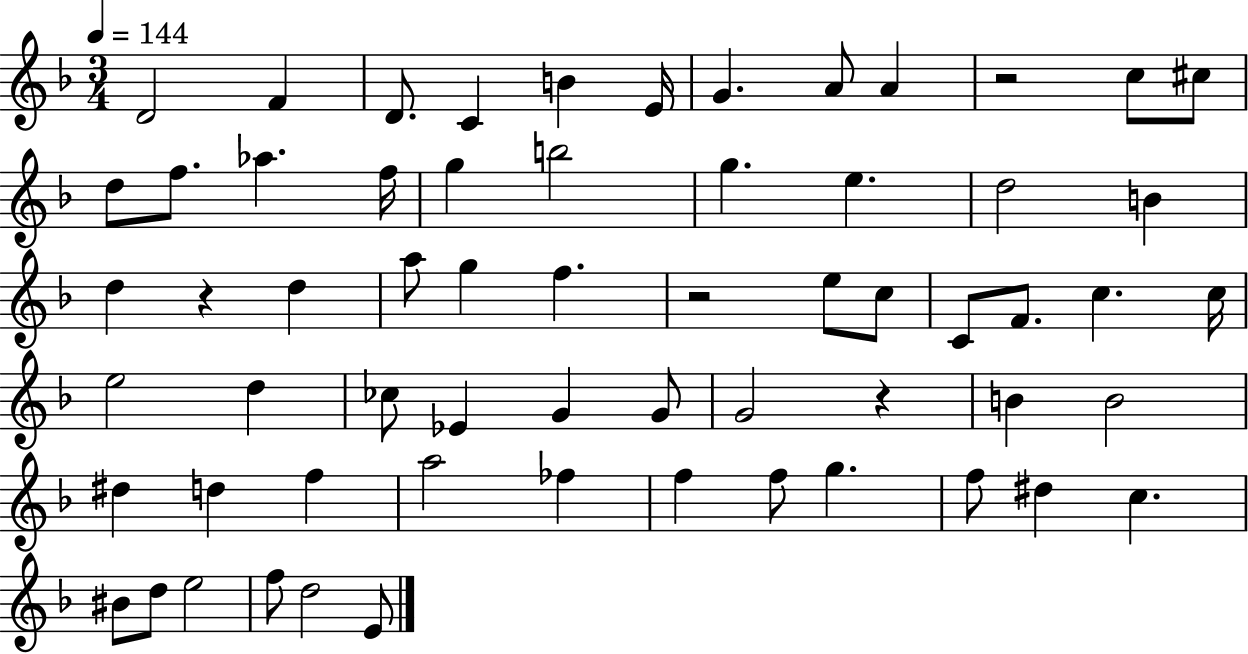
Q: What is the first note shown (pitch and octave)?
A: D4